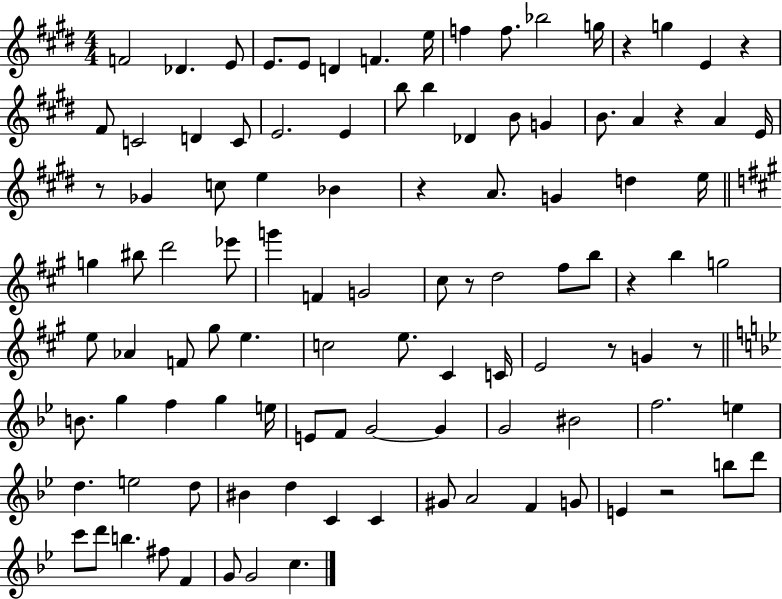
X:1
T:
M:4/4
L:1/8
K:E
=F4 _D3 E | E3/2 E =D2 =F3 e/2 | =f2 =f3/2 _b4 =g/2 | z2 =g2 E2 z2 |
F =C4 =D2 =C | E6 E2 | b b2 _D2 B =G2 | B3/2 A2 z2 A2 E/2 |
z _G2 =c e2 _B2 | z2 A3/2 =G2 =d2 e/2 ||
K:A
=g2 ^b d'4 _e' | =g'2 =F2 =G4 | c z d4 f b | z2 b2 =g4 |
e _A2 =F g e3 | =c4 e3/2 ^C2 =C/2 | E4 z =G2 z ||
K:Gm
=B3/2 g2 f2 g2 =e/2 | =E F G4- G2 | G4 ^B4 | f6 =e2 |
d3 =e4 d | ^B2 d2 C2 C2 | ^G A4 F2 =G | =E2 z4 =b d' |
c' d' =b3 ^f =F2 | G G4 c3 |]